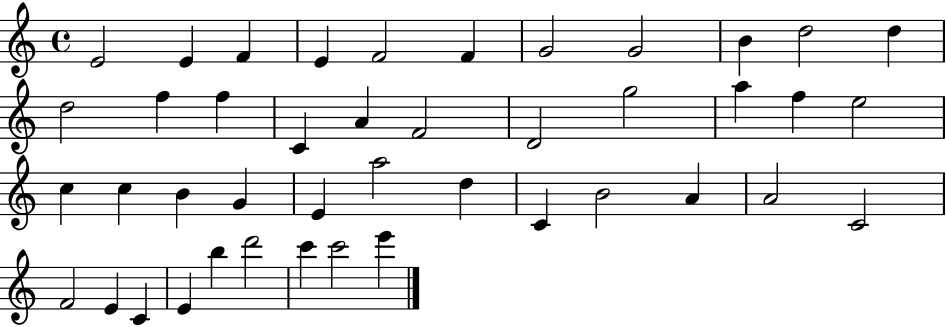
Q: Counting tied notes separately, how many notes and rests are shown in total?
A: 43